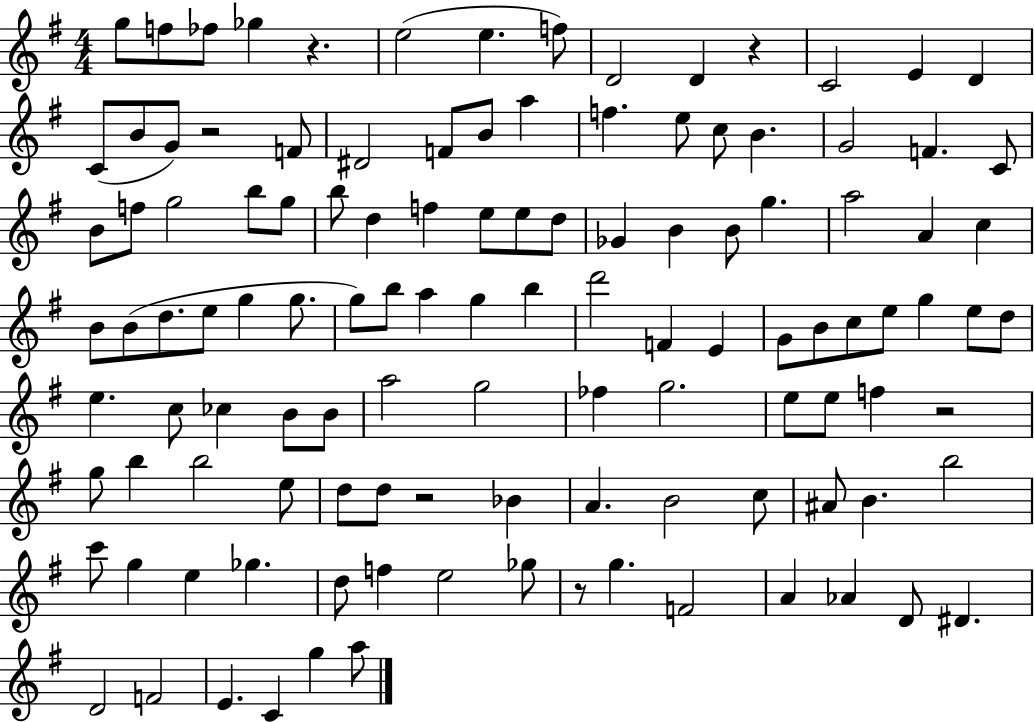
G5/e F5/e Fb5/e Gb5/q R/q. E5/h E5/q. F5/e D4/h D4/q R/q C4/h E4/q D4/q C4/e B4/e G4/e R/h F4/e D#4/h F4/e B4/e A5/q F5/q. E5/e C5/e B4/q. G4/h F4/q. C4/e B4/e F5/e G5/h B5/e G5/e B5/e D5/q F5/q E5/e E5/e D5/e Gb4/q B4/q B4/e G5/q. A5/h A4/q C5/q B4/e B4/e D5/e. E5/e G5/q G5/e. G5/e B5/e A5/q G5/q B5/q D6/h F4/q E4/q G4/e B4/e C5/e E5/e G5/q E5/e D5/e E5/q. C5/e Cb5/q B4/e B4/e A5/h G5/h Fb5/q G5/h. E5/e E5/e F5/q R/h G5/e B5/q B5/h E5/e D5/e D5/e R/h Bb4/q A4/q. B4/h C5/e A#4/e B4/q. B5/h C6/e G5/q E5/q Gb5/q. D5/e F5/q E5/h Gb5/e R/e G5/q. F4/h A4/q Ab4/q D4/e D#4/q. D4/h F4/h E4/q. C4/q G5/q A5/e